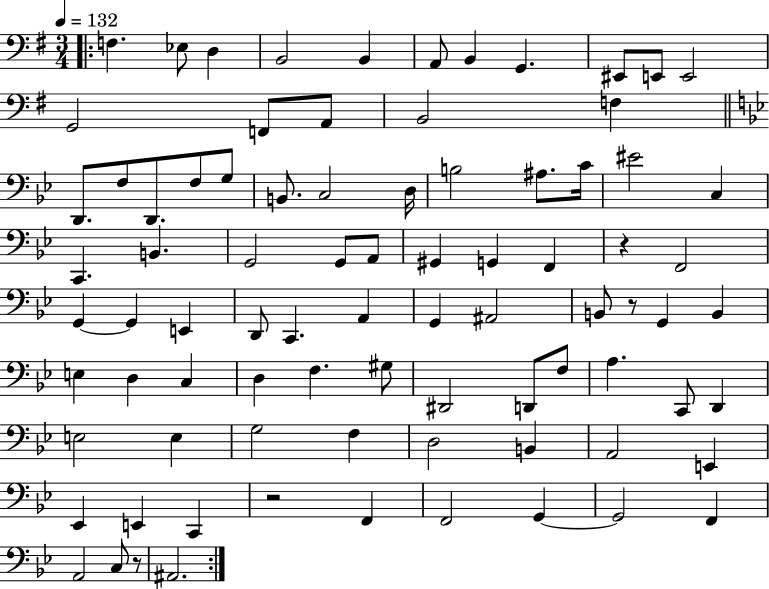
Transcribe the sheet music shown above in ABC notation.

X:1
T:
M:3/4
L:1/8
Q:1/4=132
K:G clef=bass
|: =F,3 _E, D,2 | B,,4 B,,2 | A,, B,,2 G,,3 | ^E,, =E,, =E,,4 |
G,,4 =F,, A,, | B,,4 =F,2 ||
K:Bb clef=bass
D,,3/2 F, D,,3/2 F, G, | =B,,3/2 C,4 D,/2 | =B,4 ^A,3/2 C/2 | ^E4 C,2 |
C,,3 =B,,3 | G,,4 G,, A,, | ^G,,2 =G,,2 F,,2 | z2 F,,4 |
G,,2- G,,2 =E,,2 | D,, C,,3 A,,2 | G,,2 ^A,,4 | =B,, z G,,2 =B,,2 |
=E,2 D,2 C,2 | D,2 F,3 ^G, | ^D,,4 =D,, F, | A,3 C,, D,,2 |
=E,4 =E,2 | G,4 F,2 | D,4 =B,,2 | A,,4 =E,,2 |
E,,2 =E,,2 C,,2 | z4 F,,2 | F,,4 G,,2- | G,,4 F,,2 |
A,,4 C, z | ^A,,6 :|